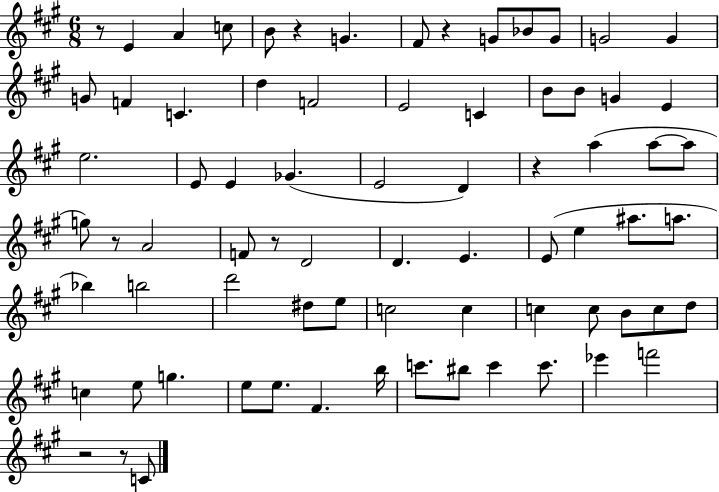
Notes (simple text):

R/e E4/q A4/q C5/e B4/e R/q G4/q. F#4/e R/q G4/e Bb4/e G4/e G4/h G4/q G4/e F4/q C4/q. D5/q F4/h E4/h C4/q B4/e B4/e G4/q E4/q E5/h. E4/e E4/q Gb4/q. E4/h D4/q R/q A5/q A5/e A5/e G5/e R/e A4/h F4/e R/e D4/h D4/q. E4/q. E4/e E5/q A#5/e. A5/e. Bb5/q B5/h D6/h D#5/e E5/e C5/h C5/q C5/q C5/e B4/e C5/e D5/e C5/q E5/e G5/q. E5/e E5/e. F#4/q. B5/s C6/e. B#5/e C6/q C6/e. Eb6/q F6/h R/h R/e C4/e